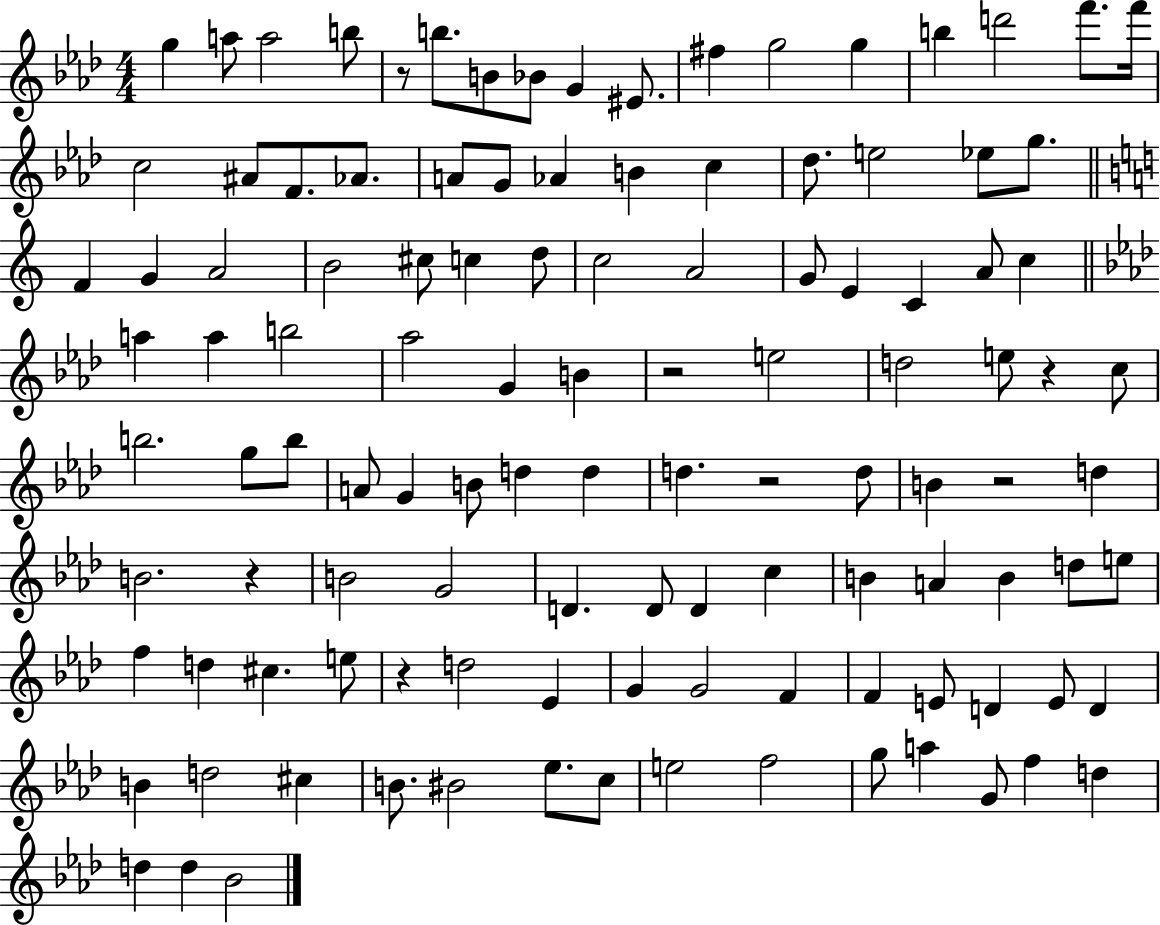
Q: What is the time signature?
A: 4/4